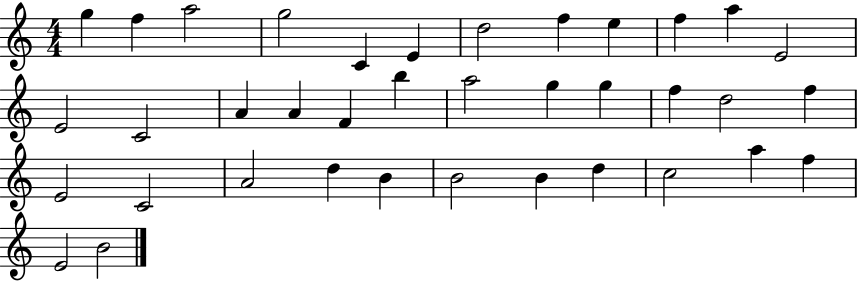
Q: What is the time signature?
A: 4/4